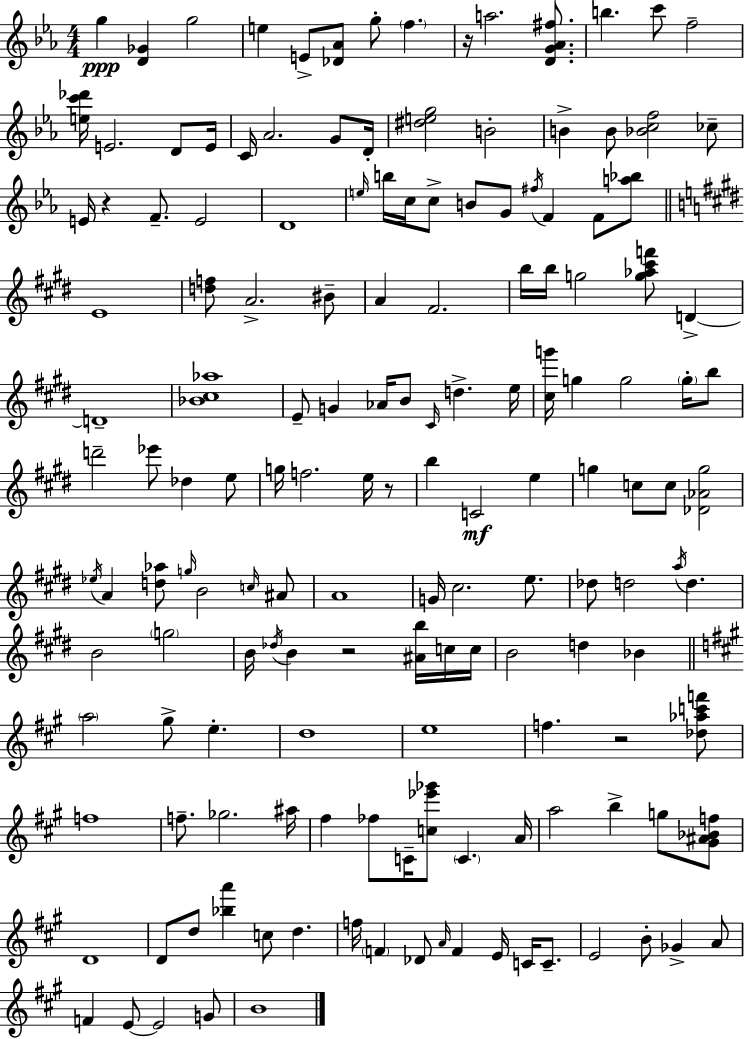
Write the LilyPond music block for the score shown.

{
  \clef treble
  \numericTimeSignature
  \time 4/4
  \key c \minor
  g''4\ppp <d' ges'>4 g''2 | e''4 e'8-> <des' aes'>8 g''8-. \parenthesize f''4. | r16 a''2. <d' g' aes' fis''>8. | b''4. c'''8 f''2-- | \break <e'' c''' des'''>16 e'2. d'8 e'16 | c'16 aes'2. g'8 d'16-. | <dis'' e'' g''>2 b'2-. | b'4-> b'8 <bes' c'' f''>2 ces''8-- | \break e'16 r4 f'8.-- e'2 | d'1 | \grace { e''16 } b''16 c''16 c''8-> b'8 g'8 \acciaccatura { fis''16 } f'4 f'8 <a'' bes''>8 | \bar "||" \break \key e \major e'1 | <d'' f''>8 a'2.-> bis'8-- | a'4 fis'2. | b''16 b''16 g''2 <g'' aes'' cis''' f'''>8 d'4->~ | \break d'1-- | <bes' cis'' aes''>1 | e'8-- g'4 aes'16 b'8 \grace { cis'16 } d''4.-> e''16 | <cis'' g'''>16 g''4 g''2 \parenthesize g''16-. b''8 | \break d'''2-- ees'''8 des''4 e''8 | g''16 f''2. e''16 r8 | b''4 c'2\mf e''4 | g''4 c''8 c''8 <des' aes' g''>2 | \break \acciaccatura { ees''16 } a'4 <d'' aes''>8 \grace { g''16 } b'2 \grace { c''16 } ais'8 | a'1 | g'16 cis''2. e''8. | des''8 d''2 \acciaccatura { a''16 } d''4. | \break b'2 \parenthesize g''2 | b'16 \acciaccatura { des''16 } b'4 r2 <ais' b''>16 c''16 c''16 | b'2 d''4 bes'4 | \bar "||" \break \key a \major \parenthesize a''2 gis''8-> e''4.-. | d''1 | e''1 | f''4. r2 <des'' aes'' c''' f'''>8 | \break f''1 | f''8.-- ges''2. ais''16 | fis''4 fes''8 c'16-- <c'' ees''' ges'''>8 \parenthesize c'4. a'16 | a''2 b''4-> g''8 <gis' ais' bes' f''>8 | \break d'1 | d'8 d''8 <bes'' a'''>4 c''8 d''4. | f''16 \parenthesize f'4 des'8 \grace { a'16 } f'4 e'16 c'16 c'8.-- | e'2 b'8-. ges'4-> a'8 | \break f'4 e'8~ e'2 g'8 | b'1 | \bar "|."
}